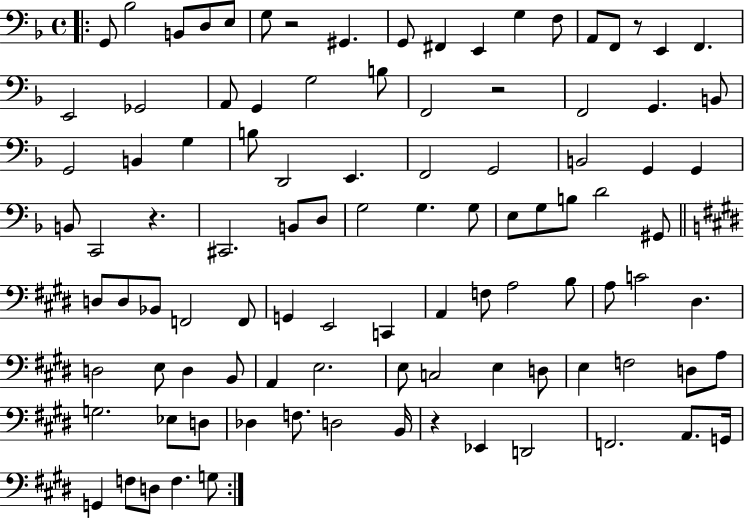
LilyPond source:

{
  \clef bass
  \time 4/4
  \defaultTimeSignature
  \key f \major
  \repeat volta 2 { \bar ".|:" g,8 bes2 b,8 d8 e8 | g8 r2 gis,4. | g,8 fis,4 e,4 g4 f8 | a,8 f,8 r8 e,4 f,4. | \break e,2 ges,2 | a,8 g,4 g2 b8 | f,2 r2 | f,2 g,4. b,8 | \break g,2 b,4 g4 | b8 d,2 e,4. | f,2 g,2 | b,2 g,4 g,4 | \break b,8 c,2 r4. | cis,2. b,8 d8 | g2 g4. g8 | e8 g8 b8 d'2 gis,8 | \break \bar "||" \break \key e \major d8 d8 bes,8 f,2 f,8 | g,4 e,2 c,4 | a,4 f8 a2 b8 | a8 c'2 dis4. | \break d2 e8 d4 b,8 | a,4 e2. | e8 c2 e4 d8 | e4 f2 d8 a8 | \break g2. ees8 d8 | des4 f8. d2 b,16 | r4 ees,4 d,2 | f,2. a,8. g,16 | \break g,4 f8 d8 f4. g8 | }
}